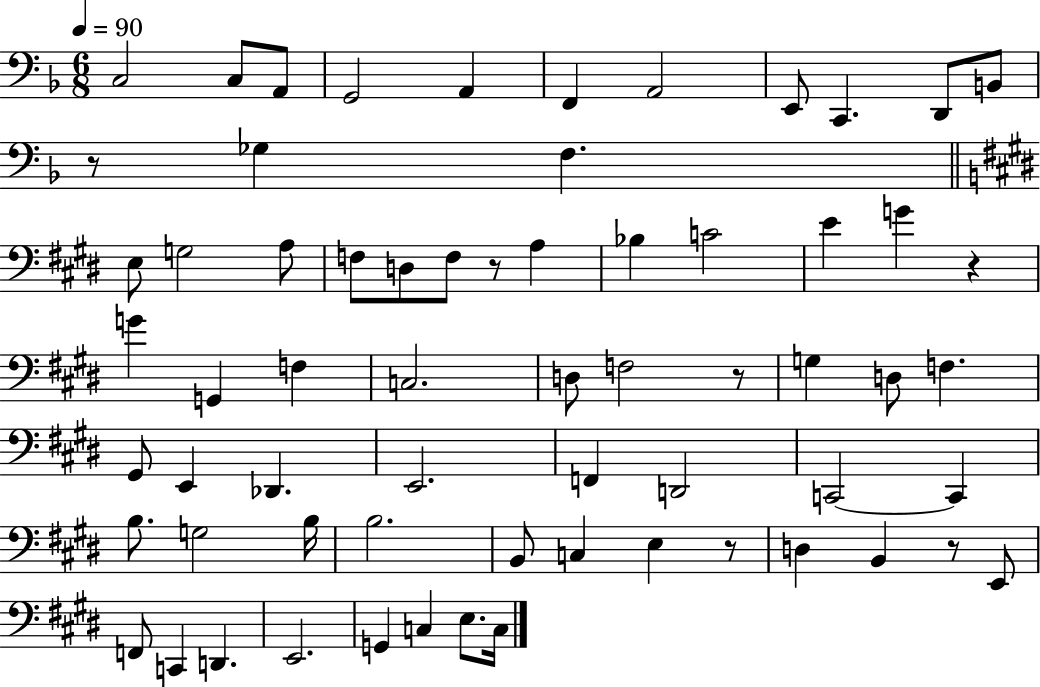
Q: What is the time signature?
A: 6/8